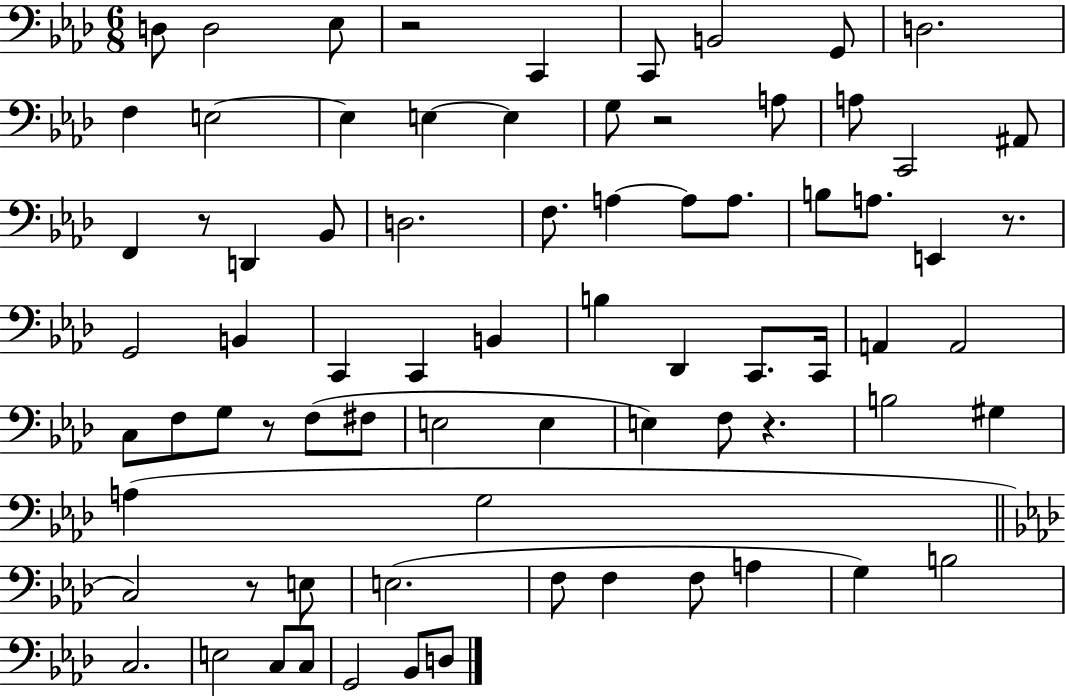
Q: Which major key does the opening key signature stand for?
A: Ab major